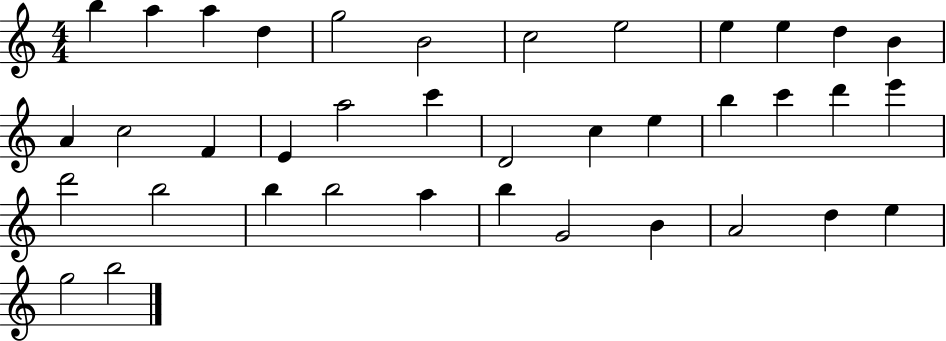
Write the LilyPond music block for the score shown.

{
  \clef treble
  \numericTimeSignature
  \time 4/4
  \key c \major
  b''4 a''4 a''4 d''4 | g''2 b'2 | c''2 e''2 | e''4 e''4 d''4 b'4 | \break a'4 c''2 f'4 | e'4 a''2 c'''4 | d'2 c''4 e''4 | b''4 c'''4 d'''4 e'''4 | \break d'''2 b''2 | b''4 b''2 a''4 | b''4 g'2 b'4 | a'2 d''4 e''4 | \break g''2 b''2 | \bar "|."
}